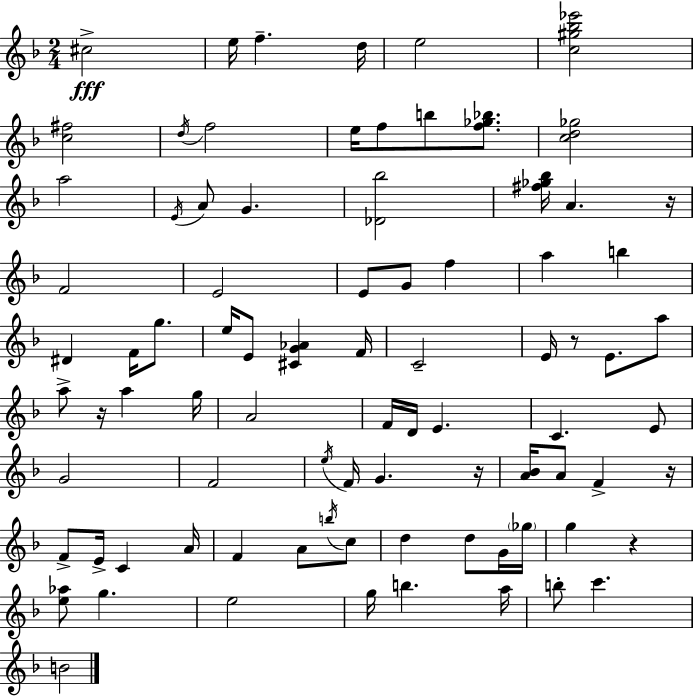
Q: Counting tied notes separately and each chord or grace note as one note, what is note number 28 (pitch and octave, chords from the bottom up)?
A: B5